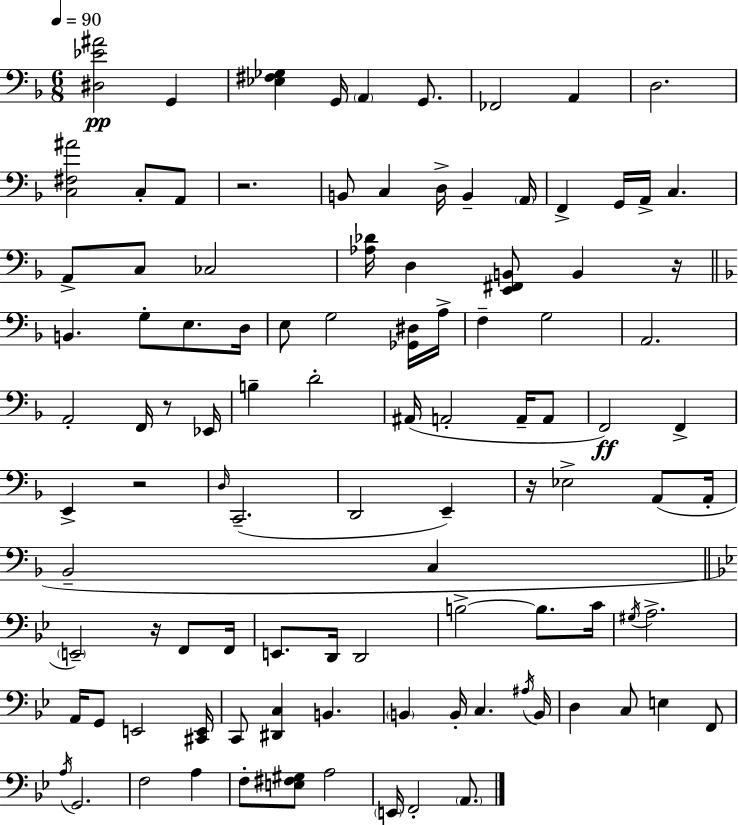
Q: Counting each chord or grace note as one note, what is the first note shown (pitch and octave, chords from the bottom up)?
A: [D#3,Eb4,A#4]